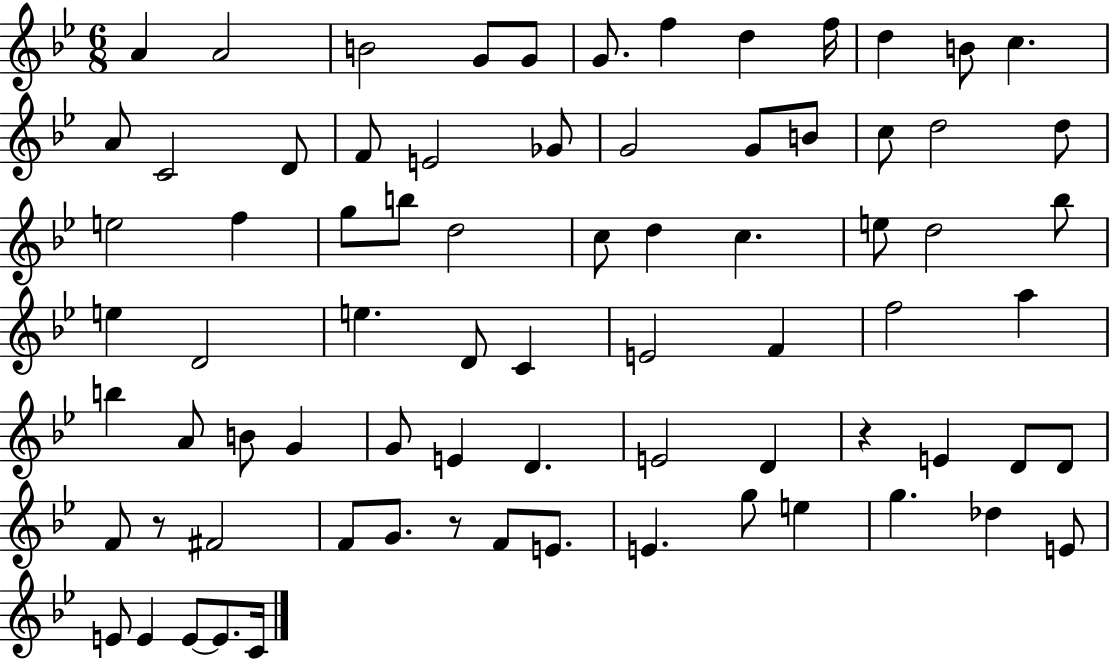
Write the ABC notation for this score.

X:1
T:
M:6/8
L:1/8
K:Bb
A2 A4 | =B4 G G | G3/2 f2 d2 f/2 | d2 =B c3 |
A C4 D | F =E4 _G | G4 G =B | c d4 d |
=e4 f2 | g =b d4 | c d2 c3 | =e d4 b |
=e2 D4 | =e3 D C2 | =E4 F2 | f4 a2 |
=b2 A =B G2 | G =E2 D3 | =E4 D2 | z2 =E2 D D |
F z ^F4 | F G3/2 z F =E3/2 | =E3 g =e2 | g3 _d2 =E |
=E =E2 =E- =E3/2 C/2 |]